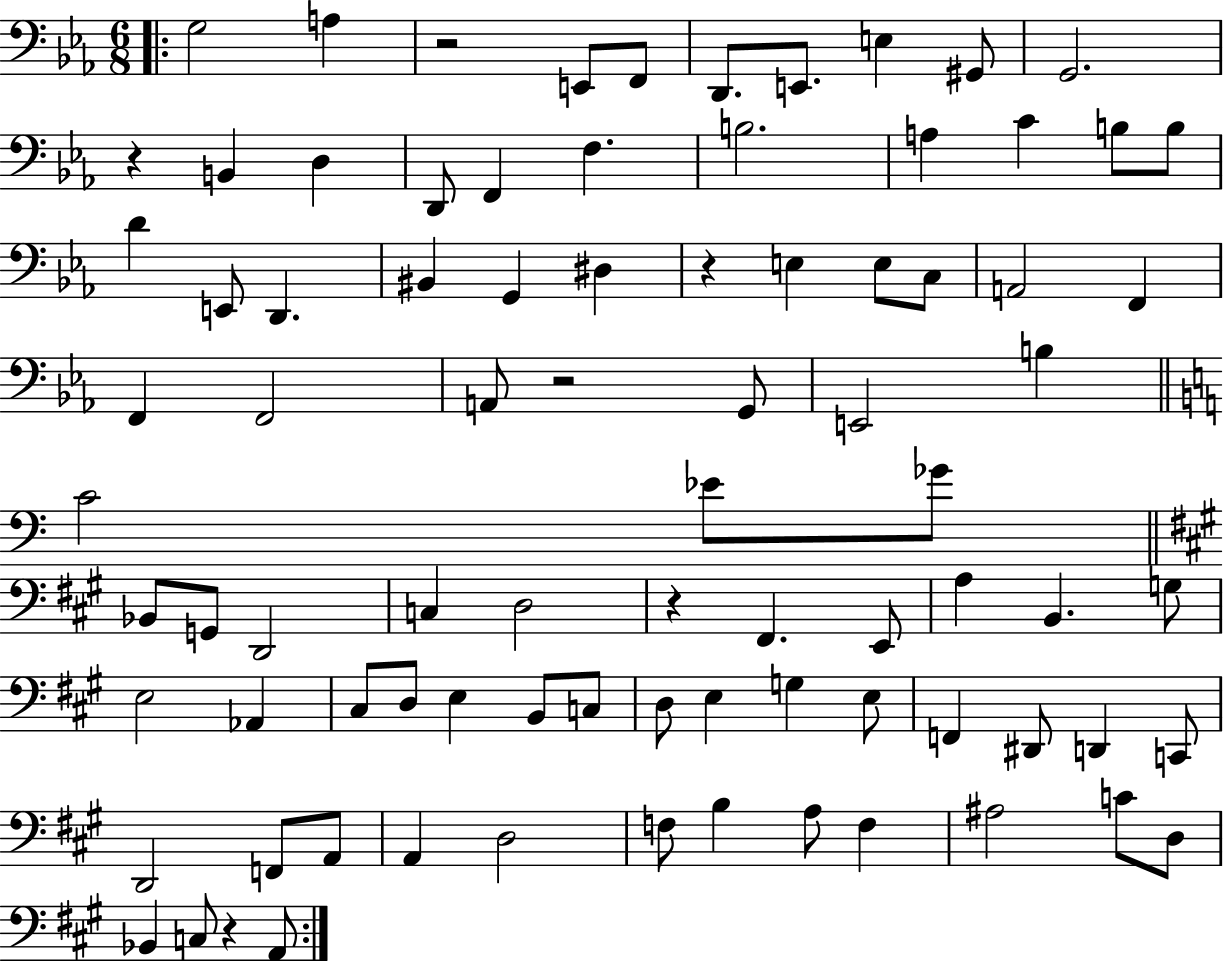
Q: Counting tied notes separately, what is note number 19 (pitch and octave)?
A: B3